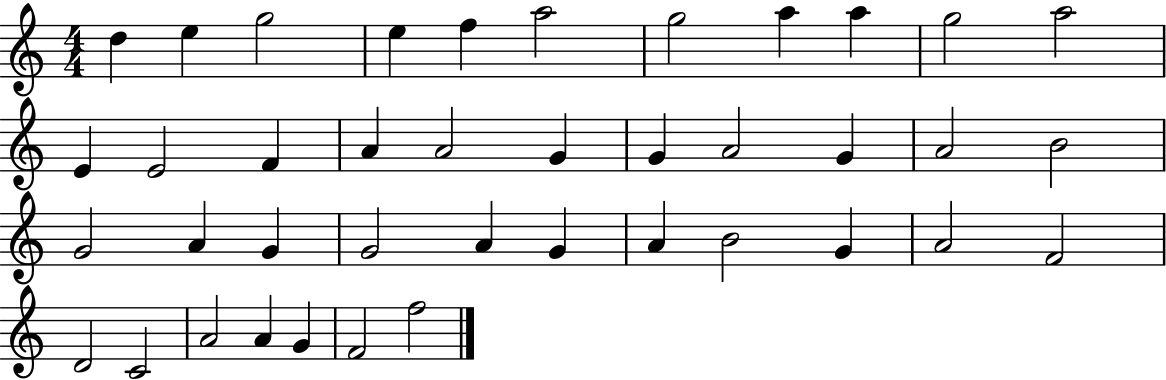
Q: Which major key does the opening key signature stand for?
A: C major